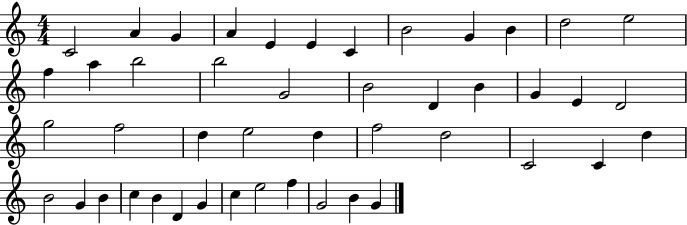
{
  \clef treble
  \numericTimeSignature
  \time 4/4
  \key c \major
  c'2 a'4 g'4 | a'4 e'4 e'4 c'4 | b'2 g'4 b'4 | d''2 e''2 | \break f''4 a''4 b''2 | b''2 g'2 | b'2 d'4 b'4 | g'4 e'4 d'2 | \break g''2 f''2 | d''4 e''2 d''4 | f''2 d''2 | c'2 c'4 d''4 | \break b'2 g'4 b'4 | c''4 b'4 d'4 g'4 | c''4 e''2 f''4 | g'2 b'4 g'4 | \break \bar "|."
}